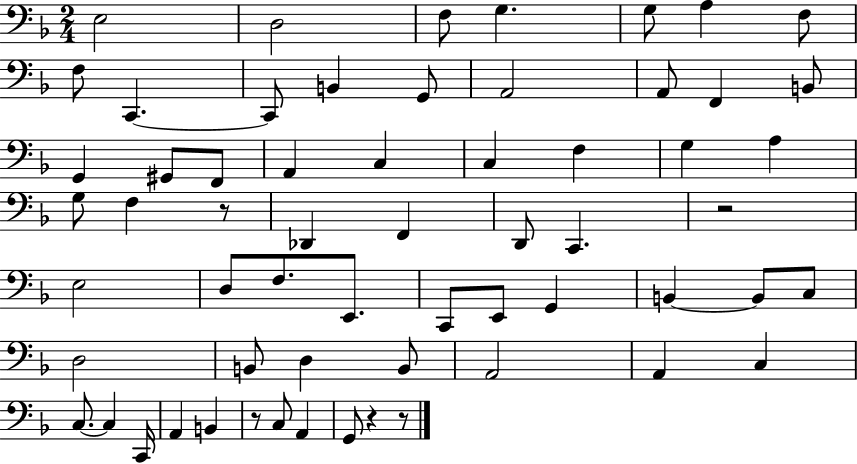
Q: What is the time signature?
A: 2/4